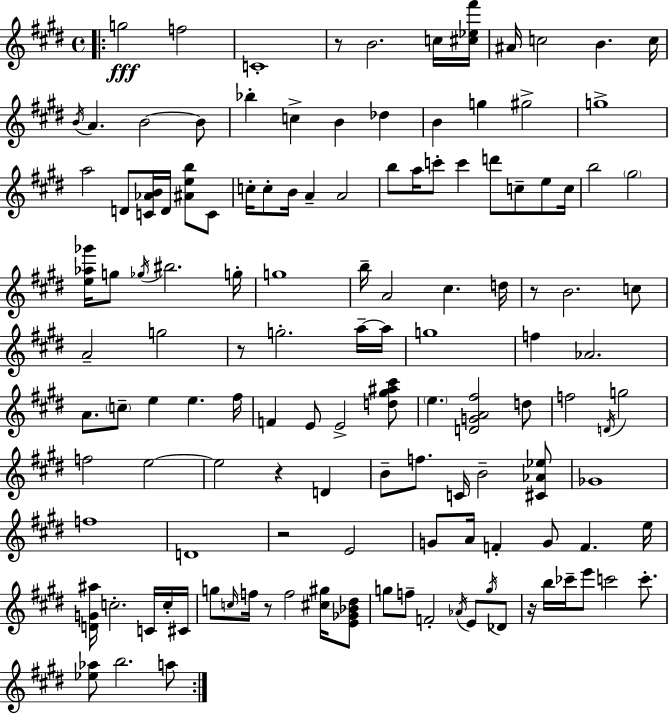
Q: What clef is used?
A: treble